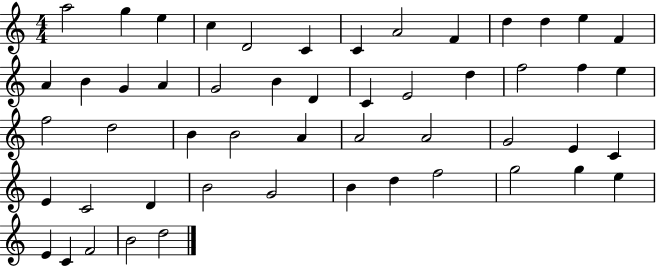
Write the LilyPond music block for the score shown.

{
  \clef treble
  \numericTimeSignature
  \time 4/4
  \key c \major
  a''2 g''4 e''4 | c''4 d'2 c'4 | c'4 a'2 f'4 | d''4 d''4 e''4 f'4 | \break a'4 b'4 g'4 a'4 | g'2 b'4 d'4 | c'4 e'2 d''4 | f''2 f''4 e''4 | \break f''2 d''2 | b'4 b'2 a'4 | a'2 a'2 | g'2 e'4 c'4 | \break e'4 c'2 d'4 | b'2 g'2 | b'4 d''4 f''2 | g''2 g''4 e''4 | \break e'4 c'4 f'2 | b'2 d''2 | \bar "|."
}